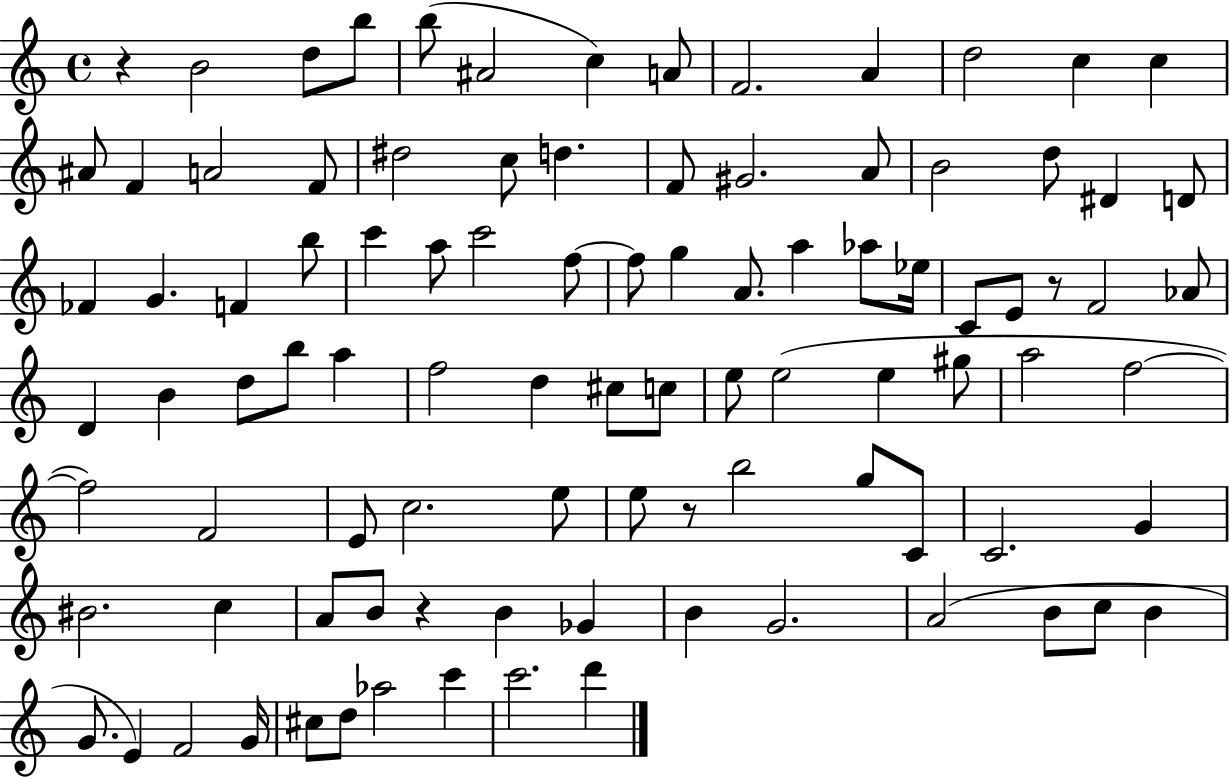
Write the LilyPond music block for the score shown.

{
  \clef treble
  \time 4/4
  \defaultTimeSignature
  \key c \major
  r4 b'2 d''8 b''8 | b''8( ais'2 c''4) a'8 | f'2. a'4 | d''2 c''4 c''4 | \break ais'8 f'4 a'2 f'8 | dis''2 c''8 d''4. | f'8 gis'2. a'8 | b'2 d''8 dis'4 d'8 | \break fes'4 g'4. f'4 b''8 | c'''4 a''8 c'''2 f''8~ | f''8 g''4 a'8. a''4 aes''8 ees''16 | c'8 e'8 r8 f'2 aes'8 | \break d'4 b'4 d''8 b''8 a''4 | f''2 d''4 cis''8 c''8 | e''8 e''2( e''4 gis''8 | a''2 f''2~ | \break f''2) f'2 | e'8 c''2. e''8 | e''8 r8 b''2 g''8 c'8 | c'2. g'4 | \break bis'2. c''4 | a'8 b'8 r4 b'4 ges'4 | b'4 g'2. | a'2( b'8 c''8 b'4 | \break g'8. e'4) f'2 g'16 | cis''8 d''8 aes''2 c'''4 | c'''2. d'''4 | \bar "|."
}